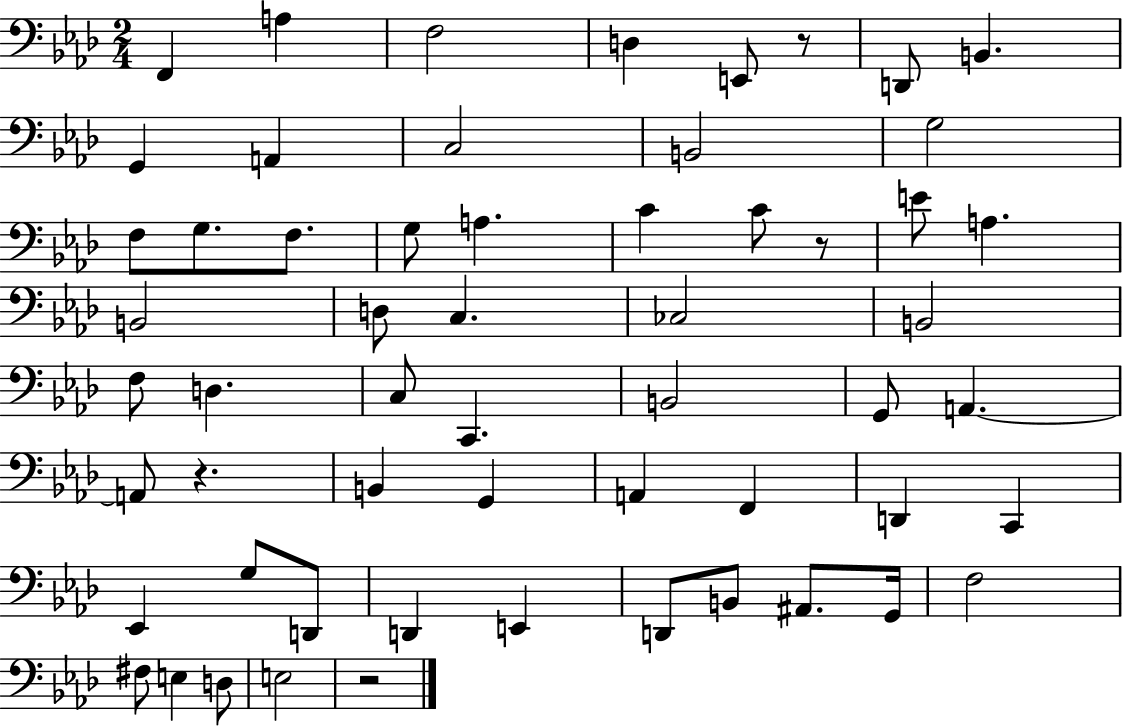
{
  \clef bass
  \numericTimeSignature
  \time 2/4
  \key aes \major
  f,4 a4 | f2 | d4 e,8 r8 | d,8 b,4. | \break g,4 a,4 | c2 | b,2 | g2 | \break f8 g8. f8. | g8 a4. | c'4 c'8 r8 | e'8 a4. | \break b,2 | d8 c4. | ces2 | b,2 | \break f8 d4. | c8 c,4. | b,2 | g,8 a,4.~ | \break a,8 r4. | b,4 g,4 | a,4 f,4 | d,4 c,4 | \break ees,4 g8 d,8 | d,4 e,4 | d,8 b,8 ais,8. g,16 | f2 | \break fis8 e4 d8 | e2 | r2 | \bar "|."
}